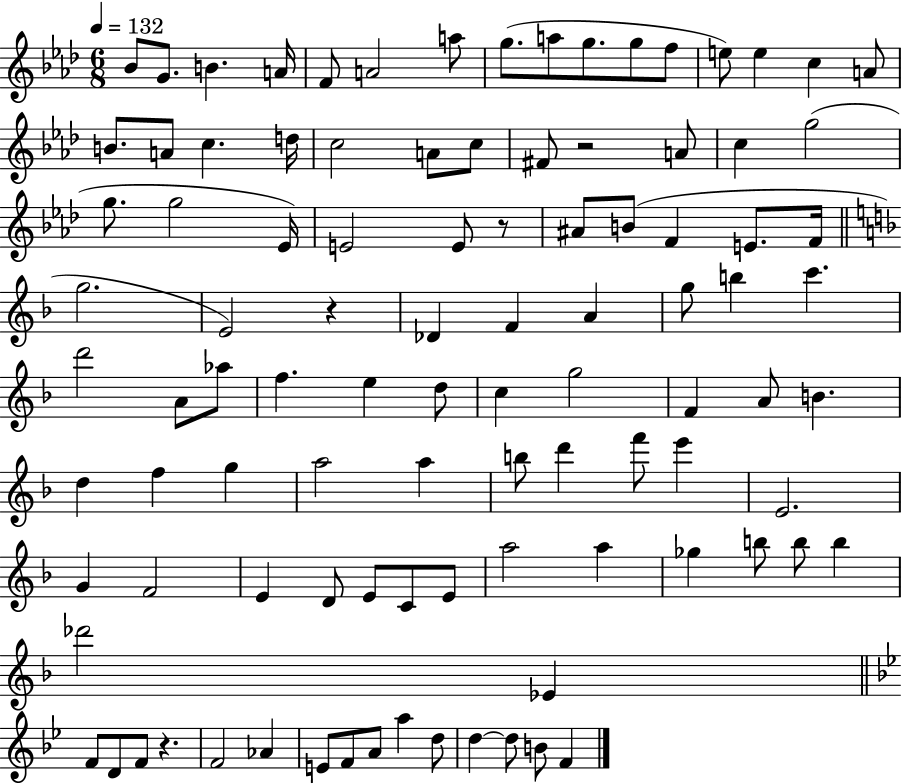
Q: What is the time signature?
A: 6/8